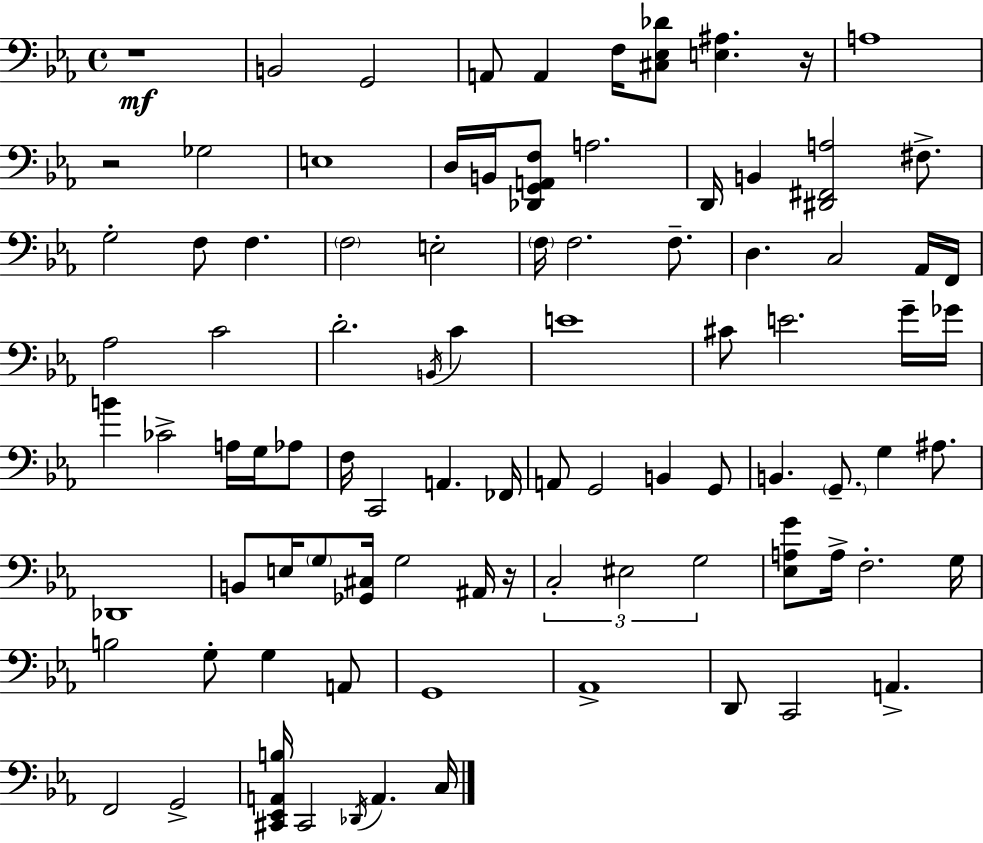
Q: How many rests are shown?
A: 4